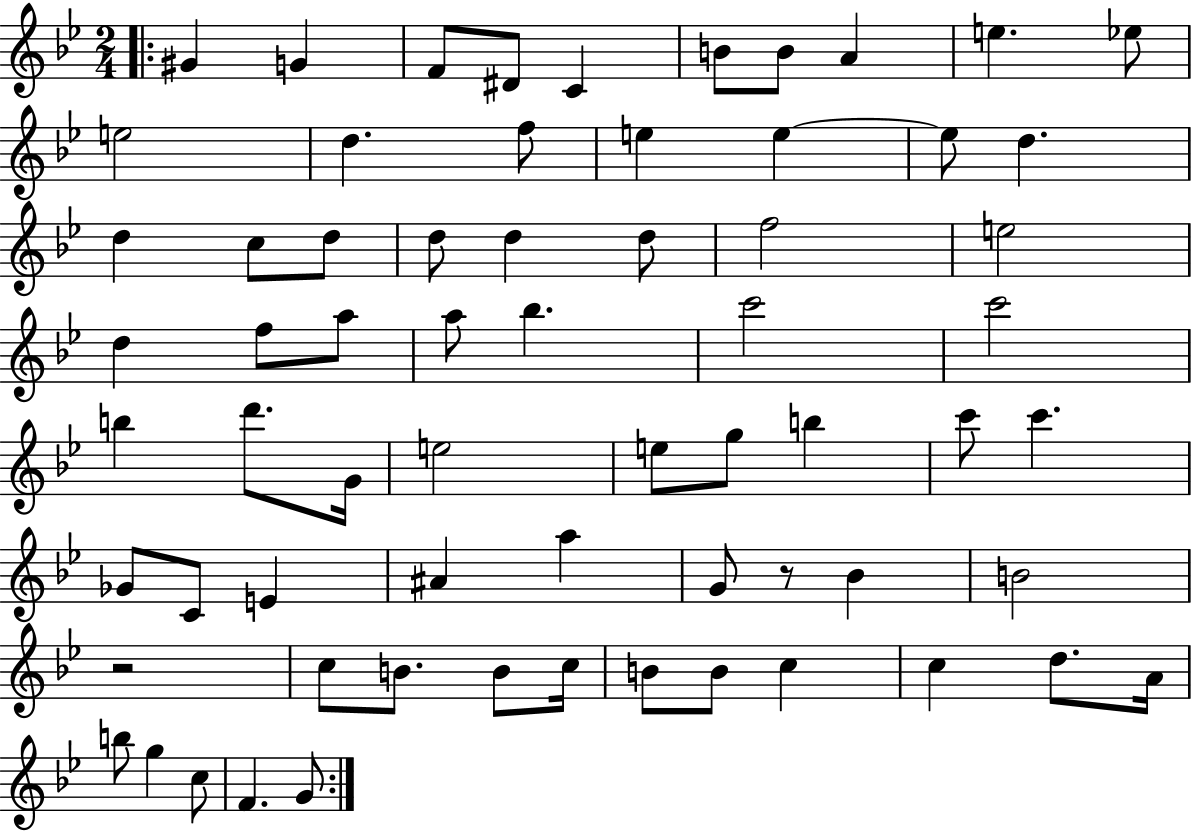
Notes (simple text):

G#4/q G4/q F4/e D#4/e C4/q B4/e B4/e A4/q E5/q. Eb5/e E5/h D5/q. F5/e E5/q E5/q E5/e D5/q. D5/q C5/e D5/e D5/e D5/q D5/e F5/h E5/h D5/q F5/e A5/e A5/e Bb5/q. C6/h C6/h B5/q D6/e. G4/s E5/h E5/e G5/e B5/q C6/e C6/q. Gb4/e C4/e E4/q A#4/q A5/q G4/e R/e Bb4/q B4/h R/h C5/e B4/e. B4/e C5/s B4/e B4/e C5/q C5/q D5/e. A4/s B5/e G5/q C5/e F4/q. G4/e